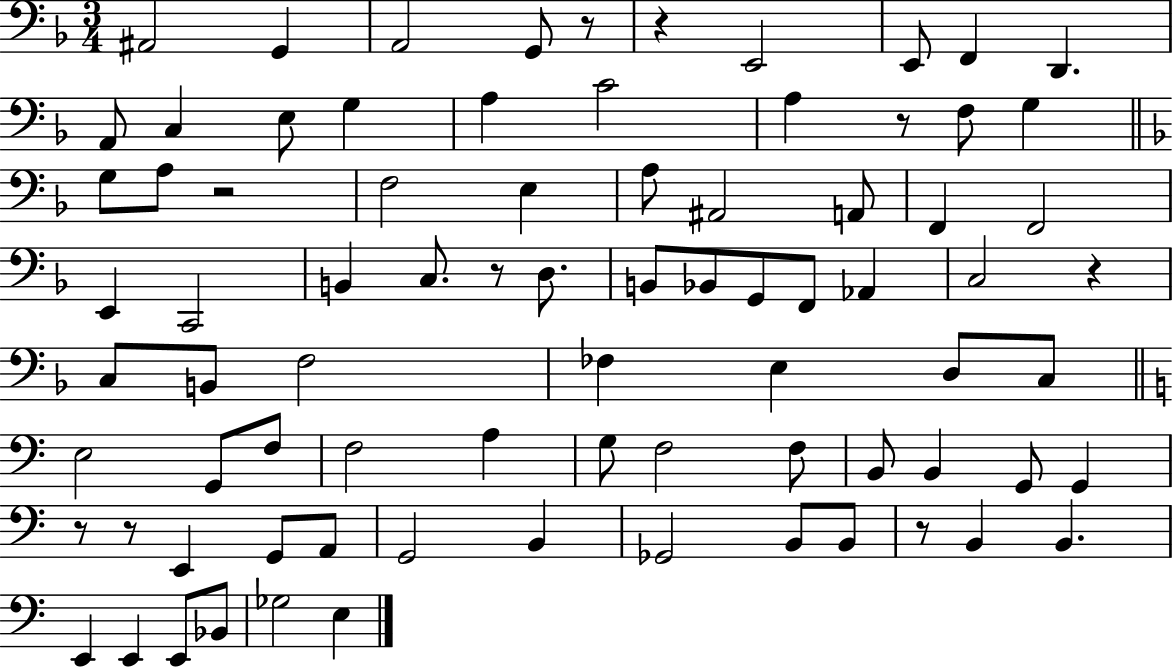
X:1
T:
M:3/4
L:1/8
K:F clef=bass
^A,,4 G,,2 | A,,4 G,, z | z2 E,,4 | E,, F,,2 D,,3 |
A,, C,2 E, G,2 | A,2 C4 | A,2 z F, G,2 ||
K:F clef=bass
G, A, z4 | F,4 E,2 | A, ^A,,4 =A,, | F,,2 F,,4 |
E,,2 C,,4 | =B,,2 C,3/2 z D,3/2 | =B,, _B,, G,, F,, _A,,2 | C,4 z2 |
C, =B,, F,4 | _F,2 E,2 D, C, ||
K:C clef=bass
E,4 G,, F, | F,4 A,2 | G, F,4 F, | B,, B,,2 G,, G,,2 |
z z E,,2 G,, A,, | G,,4 B,,2 | _G,,4 B,, B,, | z B,,2 B,,3 |
E,,2 E,,2 E,, _B,, | _G,4 E,2 |]